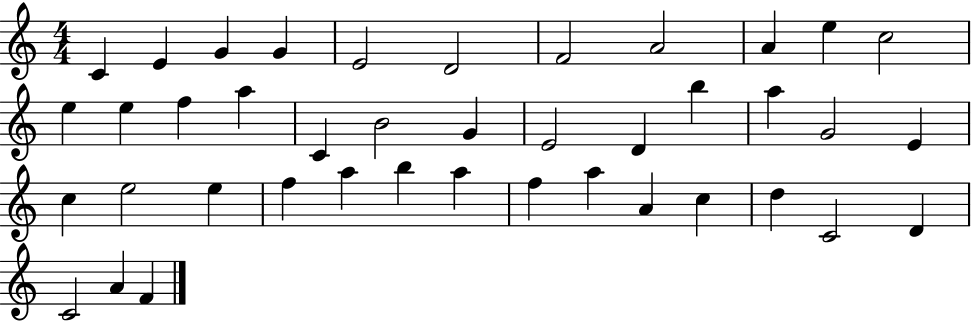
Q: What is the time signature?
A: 4/4